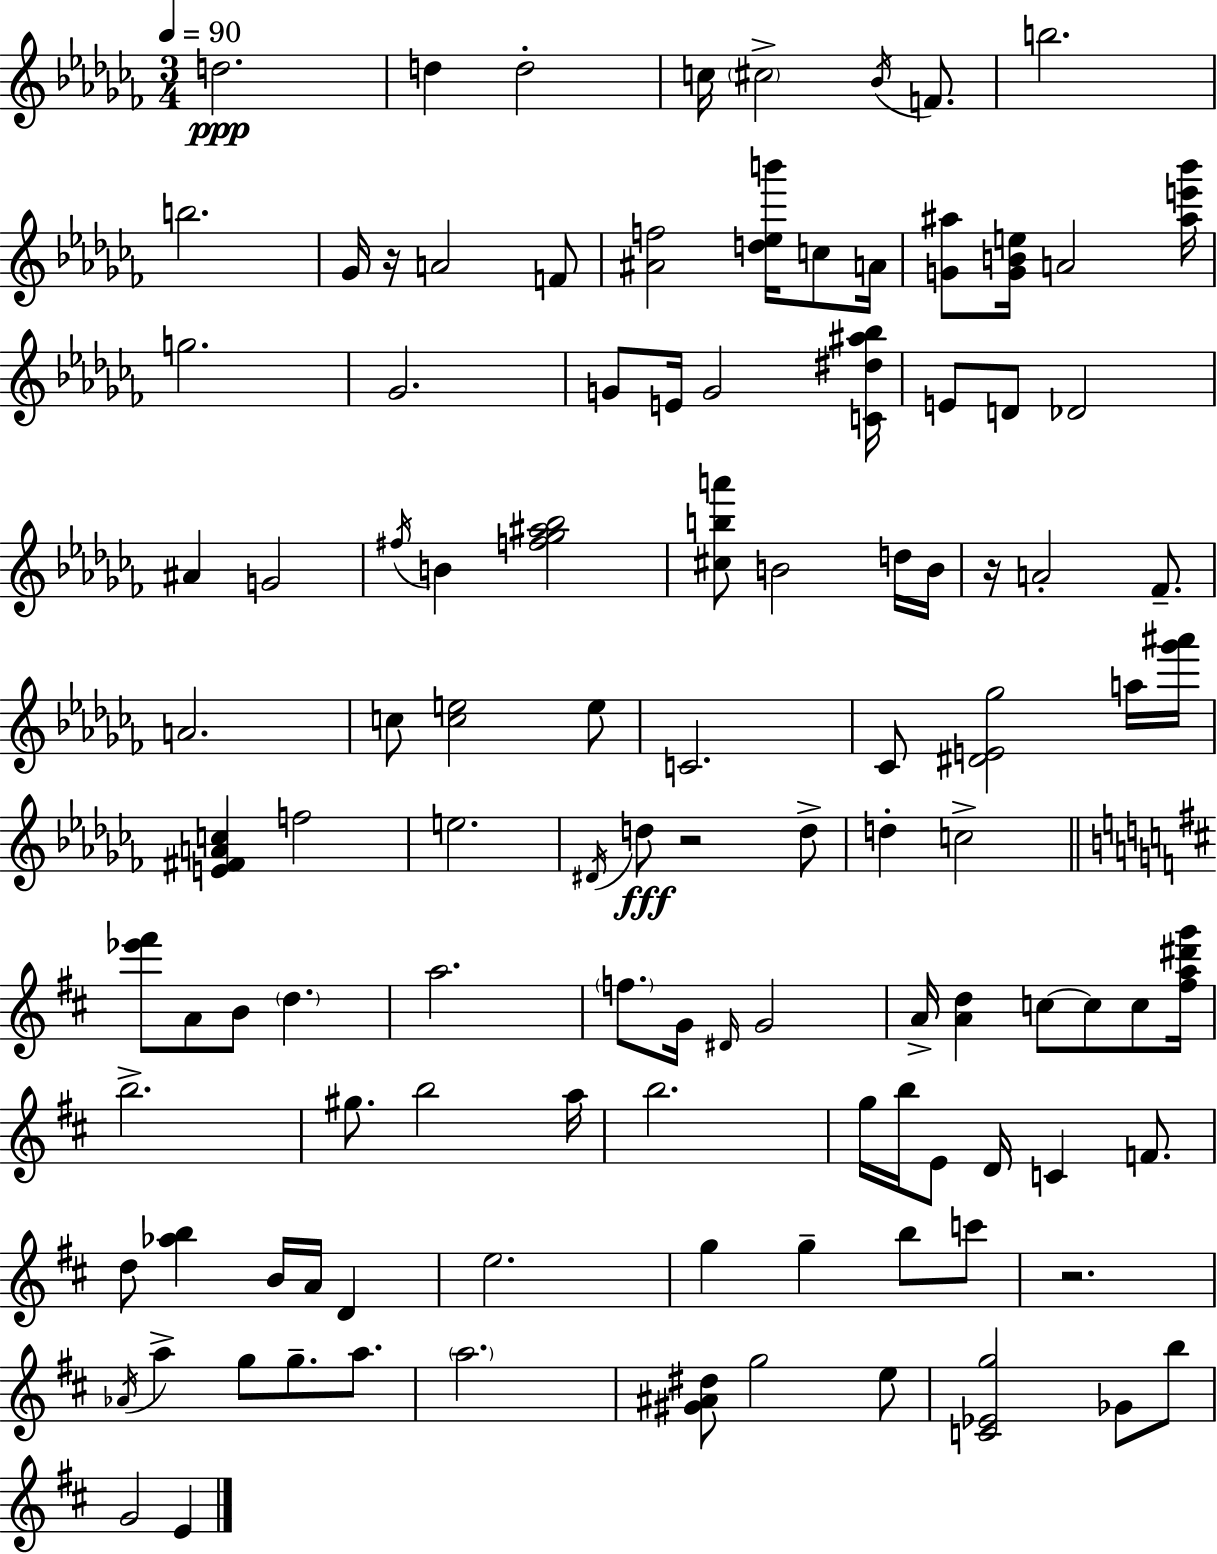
{
  \clef treble
  \numericTimeSignature
  \time 3/4
  \key aes \minor
  \tempo 4 = 90
  d''2.\ppp | d''4 d''2-. | c''16 \parenthesize cis''2-> \acciaccatura { bes'16 } f'8. | b''2. | \break b''2. | ges'16 r16 a'2 f'8 | <ais' f''>2 <d'' ees'' b'''>16 c''8 a'16 | <g' ais''>8 <g' b' e''>16 a'2 <ais'' e''' bes'''>16 | \break g''2. | ges'2. | g'8 e'16 g'2 <c' dis'' ais'' bes''>16 | e'8 d'8 des'2 | \break ais'4 g'2 | \acciaccatura { fis''16 } b'4 <f'' ges'' ais'' bes''>2 | <cis'' b'' a'''>8 b'2 d''16 b'16 | r16 a'2-. fes'8.-- | \break a'2. | c''8 <c'' e''>2 e''8 | c'2. | ces'8 <dis' e' ges''>2 a''16 <ges''' ais'''>16 | \break <e' fis' a' c''>4 f''2 | e''2. | \acciaccatura { dis'16 } d''8\fff r2 d''8-> | d''4-. c''2-> | \break \bar "||" \break \key b \minor <ees''' fis'''>8 a'8 b'8 \parenthesize d''4. | a''2. | \parenthesize f''8. g'16 \grace { dis'16 } g'2 | a'16-> <a' d''>4 c''8~ c''8 c''8 <fis'' a'' dis''' g'''>16 | \break b''2.-> | gis''8. b''2 a''16 | b''2. | g''16 b''16 e'8 d'16 c'4 f'8. | \break d''8 <aes'' b''>4 b'16 a'16 d'4 | e''2. | g''4 g''4-- b''8 c'''8 | r2. | \break \acciaccatura { aes'16 } a''4-> g''8 g''8.-- a''8. | \parenthesize a''2. | <gis' ais' dis''>8 g''2 e''8 | <c' ees' g''>2 ges'8 b''8 | \break g'2 e'4 | \bar "|."
}